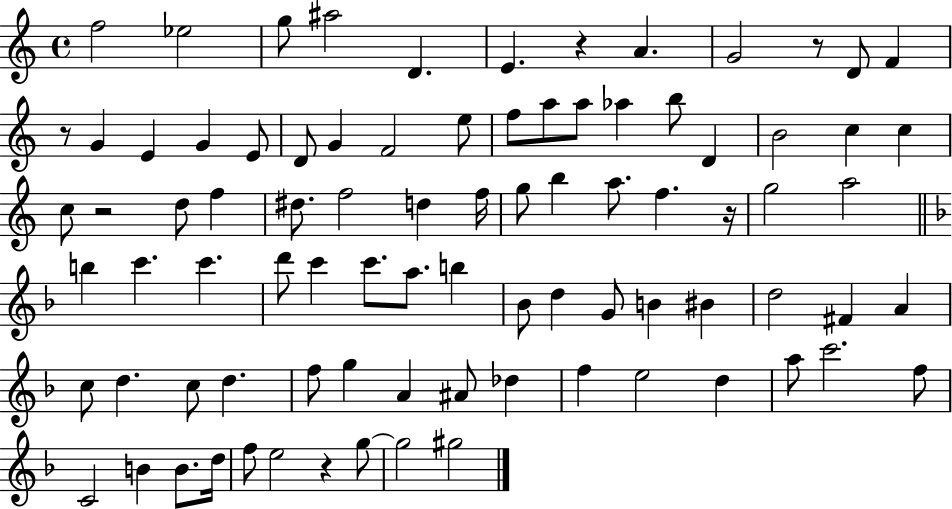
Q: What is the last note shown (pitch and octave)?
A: G#5